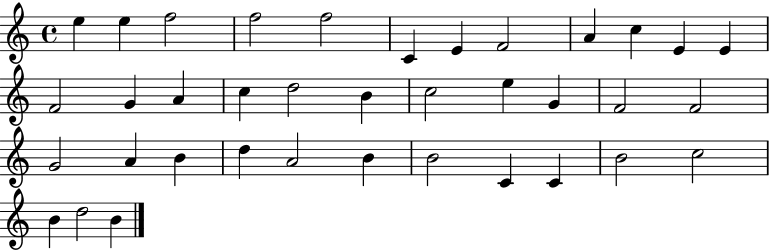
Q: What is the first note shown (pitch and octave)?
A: E5